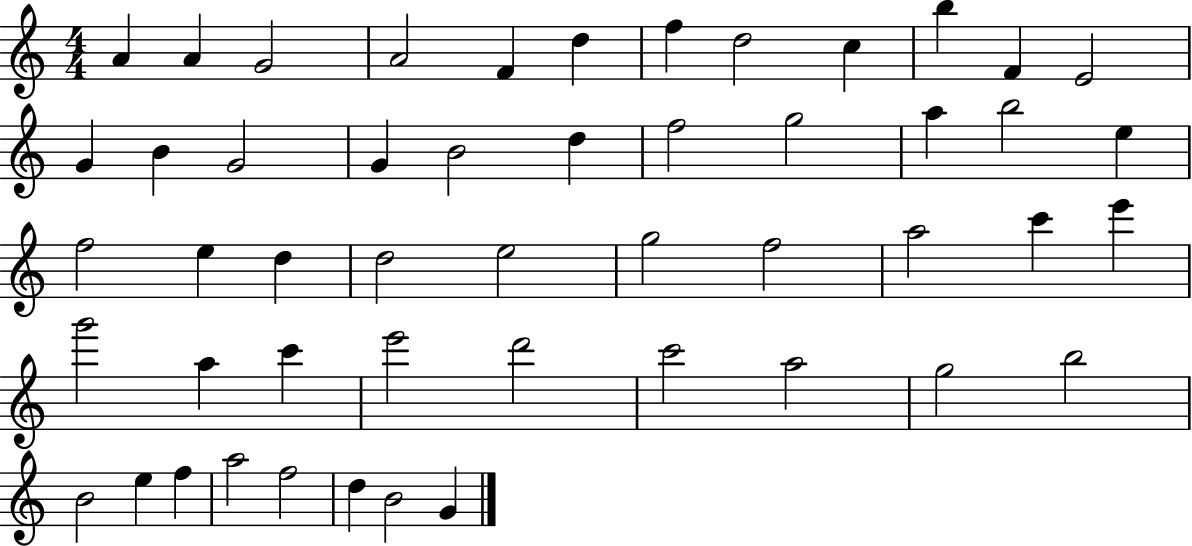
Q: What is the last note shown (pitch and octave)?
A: G4